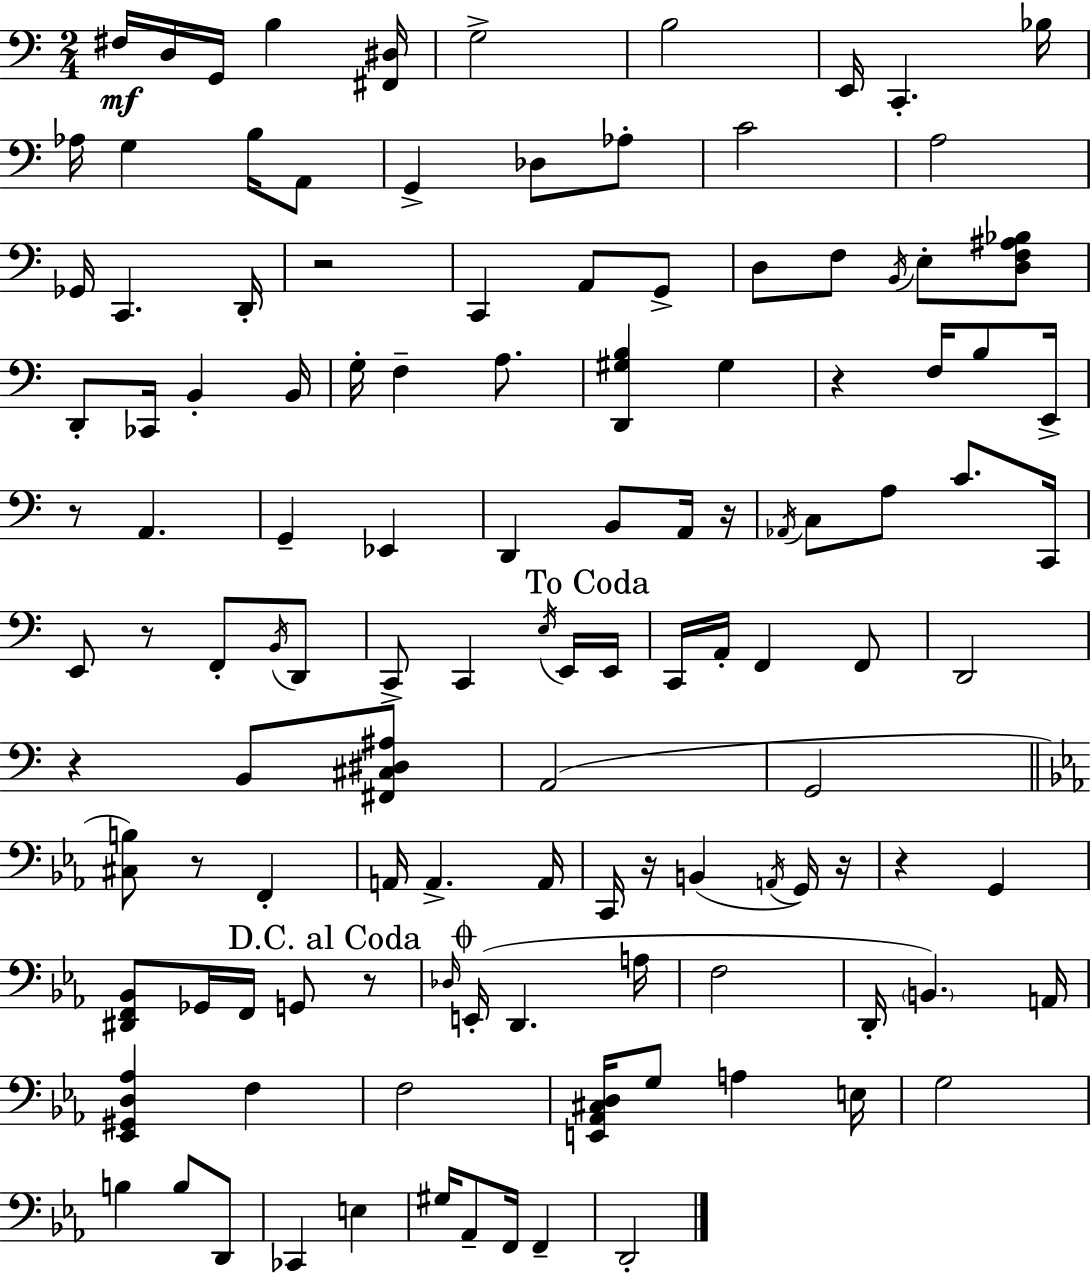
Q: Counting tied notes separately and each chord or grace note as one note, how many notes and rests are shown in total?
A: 122